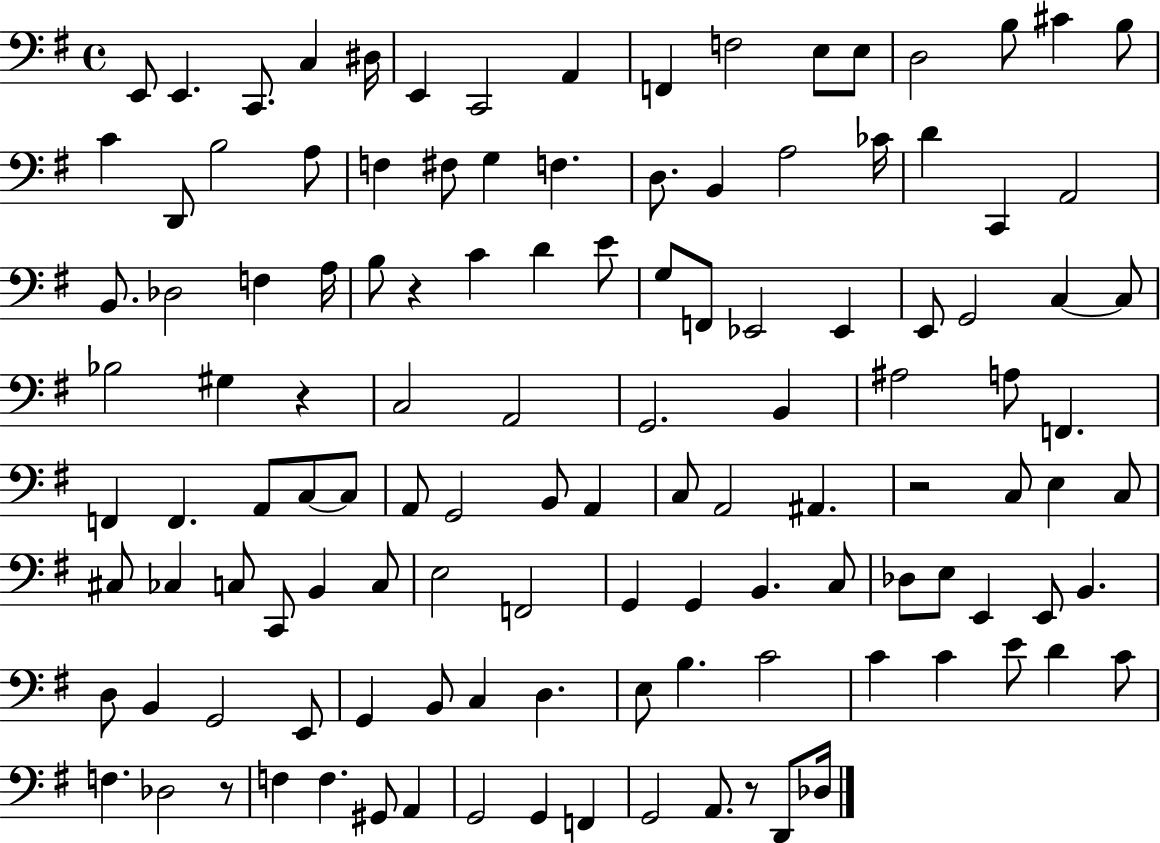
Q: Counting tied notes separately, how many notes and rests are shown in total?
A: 122